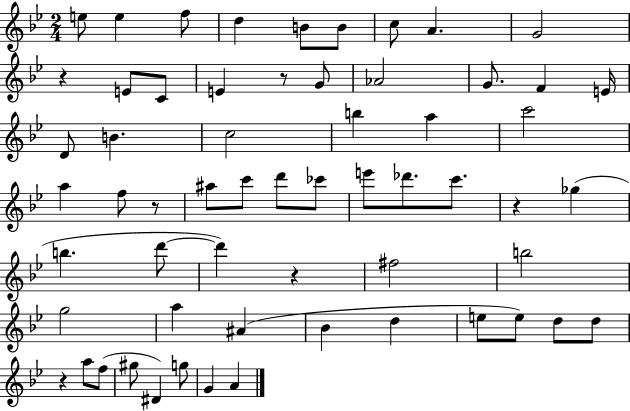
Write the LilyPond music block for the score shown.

{
  \clef treble
  \numericTimeSignature
  \time 2/4
  \key bes \major
  e''8 e''4 f''8 | d''4 b'8 b'8 | c''8 a'4. | g'2 | \break r4 e'8 c'8 | e'4 r8 g'8 | aes'2 | g'8. f'4 e'16 | \break d'8 b'4. | c''2 | b''4 a''4 | c'''2 | \break a''4 f''8 r8 | ais''8 c'''8 d'''8 ces'''8 | e'''8 des'''8. c'''8. | r4 ges''4( | \break b''4. d'''8~ | d'''4) r4 | fis''2 | b''2 | \break g''2 | a''4 ais'4( | bes'4 d''4 | e''8 e''8) d''8 d''8 | \break r4 a''8 f''8( | gis''8 dis'4) g''8 | g'4 a'4 | \bar "|."
}